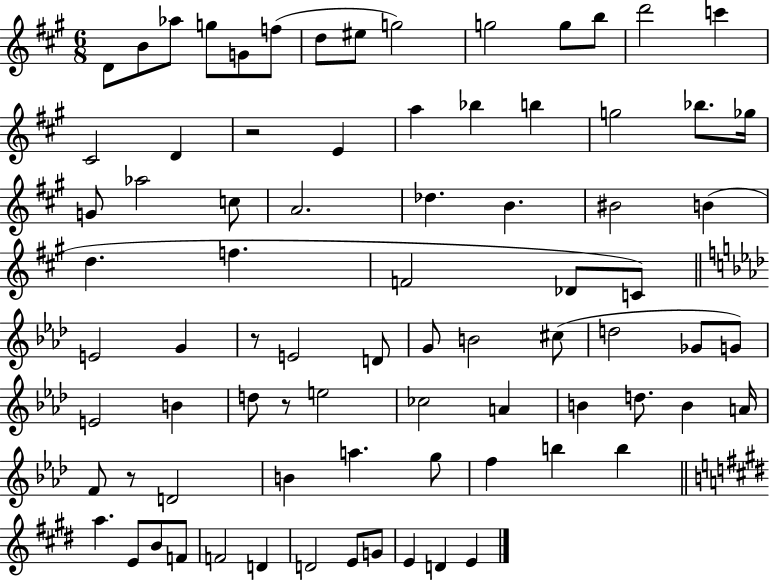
{
  \clef treble
  \numericTimeSignature
  \time 6/8
  \key a \major
  d'8 b'8 aes''8 g''8 g'8 f''8( | d''8 eis''8 g''2) | g''2 g''8 b''8 | d'''2 c'''4 | \break cis'2 d'4 | r2 e'4 | a''4 bes''4 b''4 | g''2 bes''8. ges''16 | \break g'8 aes''2 c''8 | a'2. | des''4. b'4. | bis'2 b'4( | \break d''4. f''4. | f'2 des'8 c'8) | \bar "||" \break \key aes \major e'2 g'4 | r8 e'2 d'8 | g'8 b'2 cis''8( | d''2 ges'8 g'8) | \break e'2 b'4 | d''8 r8 e''2 | ces''2 a'4 | b'4 d''8. b'4 a'16 | \break f'8 r8 d'2 | b'4 a''4. g''8 | f''4 b''4 b''4 | \bar "||" \break \key e \major a''4. e'8 b'8 f'8 | f'2 d'4 | d'2 e'8 g'8 | e'4 d'4 e'4 | \break \bar "|."
}